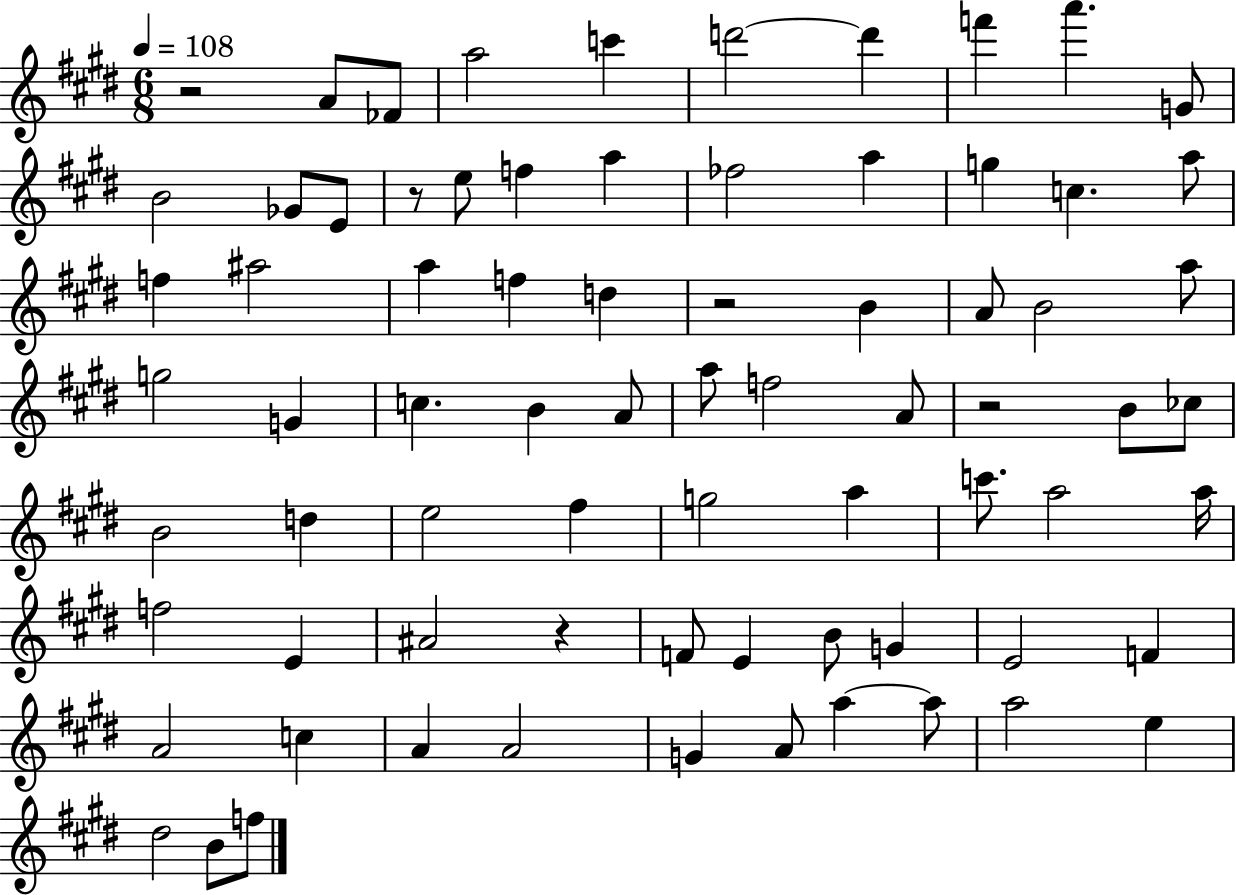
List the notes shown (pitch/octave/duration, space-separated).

R/h A4/e Fb4/e A5/h C6/q D6/h D6/q F6/q A6/q. G4/e B4/h Gb4/e E4/e R/e E5/e F5/q A5/q Fb5/h A5/q G5/q C5/q. A5/e F5/q A#5/h A5/q F5/q D5/q R/h B4/q A4/e B4/h A5/e G5/h G4/q C5/q. B4/q A4/e A5/e F5/h A4/e R/h B4/e Cb5/e B4/h D5/q E5/h F#5/q G5/h A5/q C6/e. A5/h A5/s F5/h E4/q A#4/h R/q F4/e E4/q B4/e G4/q E4/h F4/q A4/h C5/q A4/q A4/h G4/q A4/e A5/q A5/e A5/h E5/q D#5/h B4/e F5/e